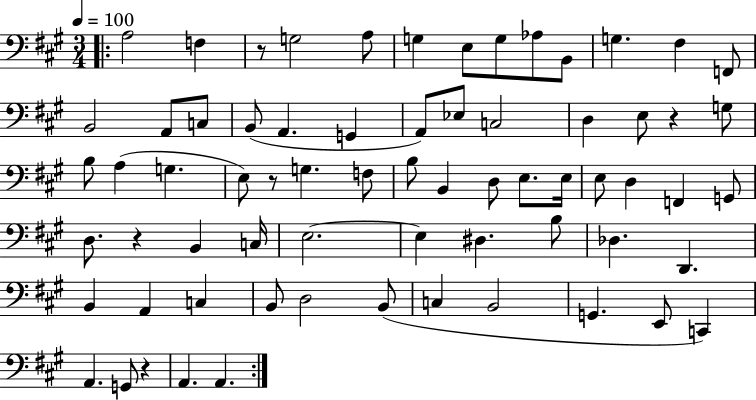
{
  \clef bass
  \numericTimeSignature
  \time 3/4
  \key a \major
  \tempo 4 = 100
  \repeat volta 2 { \bar ".|:" a2 f4 | r8 g2 a8 | g4 e8 g8 aes8 b,8 | g4. fis4 f,8 | \break b,2 a,8 c8 | b,8( a,4. g,4 | a,8) ees8 c2 | d4 e8 r4 g8 | \break b8 a4( g4. | e8) r8 g4. f8 | b8 b,4 d8 e8. e16 | e8 d4 f,4 g,8 | \break d8. r4 b,4 c16 | e2.~ | e4 dis4. b8 | des4. d,4. | \break b,4 a,4 c4 | b,8 d2 b,8( | c4 b,2 | g,4. e,8 c,4) | \break a,4. g,8 r4 | a,4. a,4. | }
}